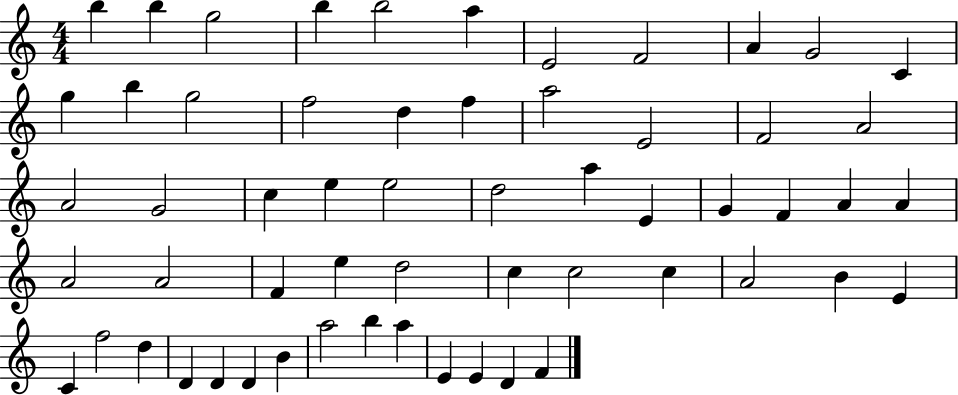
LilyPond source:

{
  \clef treble
  \numericTimeSignature
  \time 4/4
  \key c \major
  b''4 b''4 g''2 | b''4 b''2 a''4 | e'2 f'2 | a'4 g'2 c'4 | \break g''4 b''4 g''2 | f''2 d''4 f''4 | a''2 e'2 | f'2 a'2 | \break a'2 g'2 | c''4 e''4 e''2 | d''2 a''4 e'4 | g'4 f'4 a'4 a'4 | \break a'2 a'2 | f'4 e''4 d''2 | c''4 c''2 c''4 | a'2 b'4 e'4 | \break c'4 f''2 d''4 | d'4 d'4 d'4 b'4 | a''2 b''4 a''4 | e'4 e'4 d'4 f'4 | \break \bar "|."
}